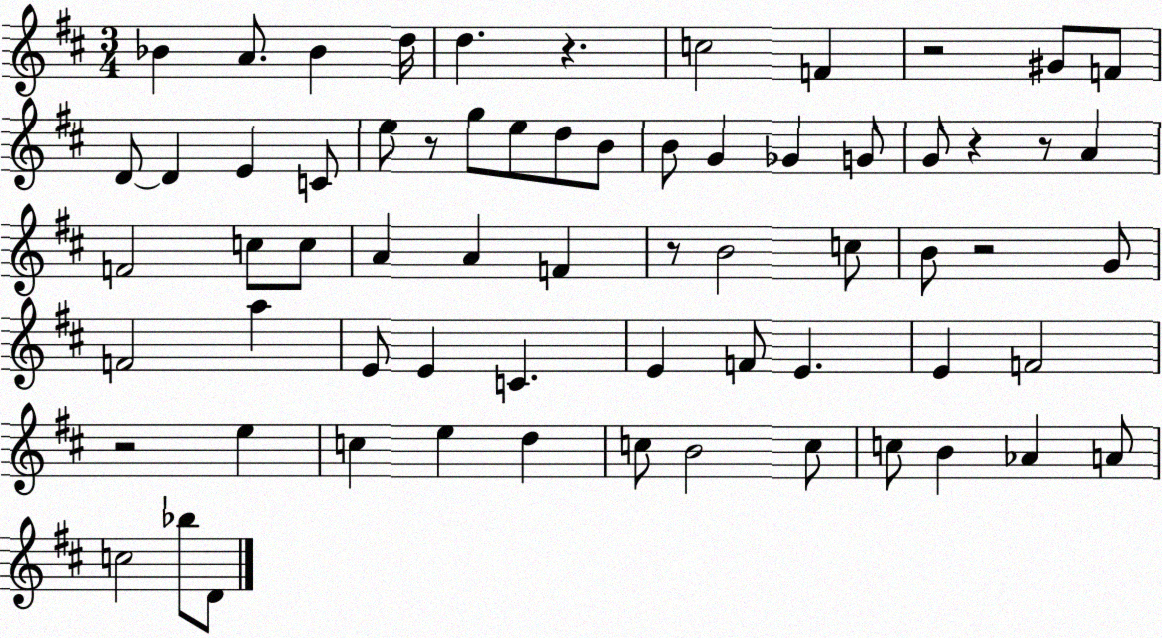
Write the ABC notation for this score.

X:1
T:
M:3/4
L:1/8
K:D
_B2 A3/2 _B2 d/2 | d3 z3 | =c4 =F2 | z4 ^G =F |
D- D2 E2 =C | e z g e d B | B G2 _G2 =G | G z2 z A2 |
=F4 =c =c | A2 A2 =F2 | z B4 =c | B z4 G |
=F4 a2 | E E2 =C3 | E2 =F E3 | E2 =F4 |
z4 e2 | =c2 e2 d2 | =c B4 =c | =c B2 _A2 =A |
=c4 _b D |]